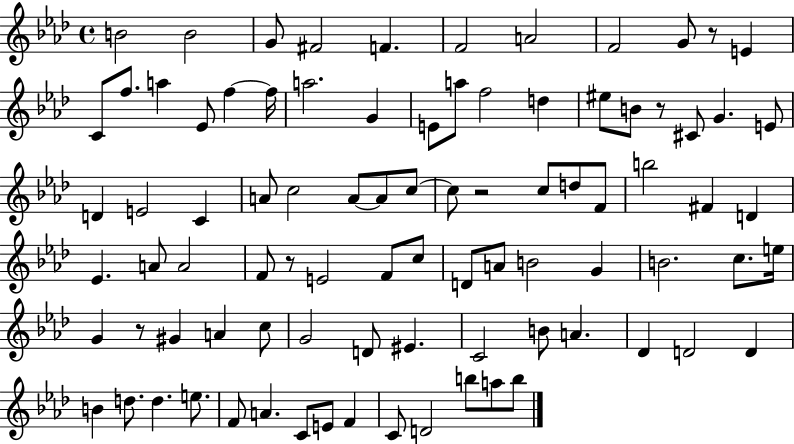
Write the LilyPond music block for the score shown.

{
  \clef treble
  \time 4/4
  \defaultTimeSignature
  \key aes \major
  b'2 b'2 | g'8 fis'2 f'4. | f'2 a'2 | f'2 g'8 r8 e'4 | \break c'8 f''8. a''4 ees'8 f''4~ f''16 | a''2. g'4 | e'8 a''8 f''2 d''4 | eis''8 b'8 r8 cis'8 g'4. e'8 | \break d'4 e'2 c'4 | a'8 c''2 a'8~ a'8 c''8~ | c''8 r2 c''8 d''8 f'8 | b''2 fis'4 d'4 | \break ees'4. a'8 a'2 | f'8 r8 e'2 f'8 c''8 | d'8 a'8 b'2 g'4 | b'2. c''8. e''16 | \break g'4 r8 gis'4 a'4 c''8 | g'2 d'8 eis'4. | c'2 b'8 a'4. | des'4 d'2 d'4 | \break b'4 d''8. d''4. e''8. | f'8 a'4. c'8 e'8 f'4 | c'8 d'2 b''8 a''8 b''8 | \bar "|."
}